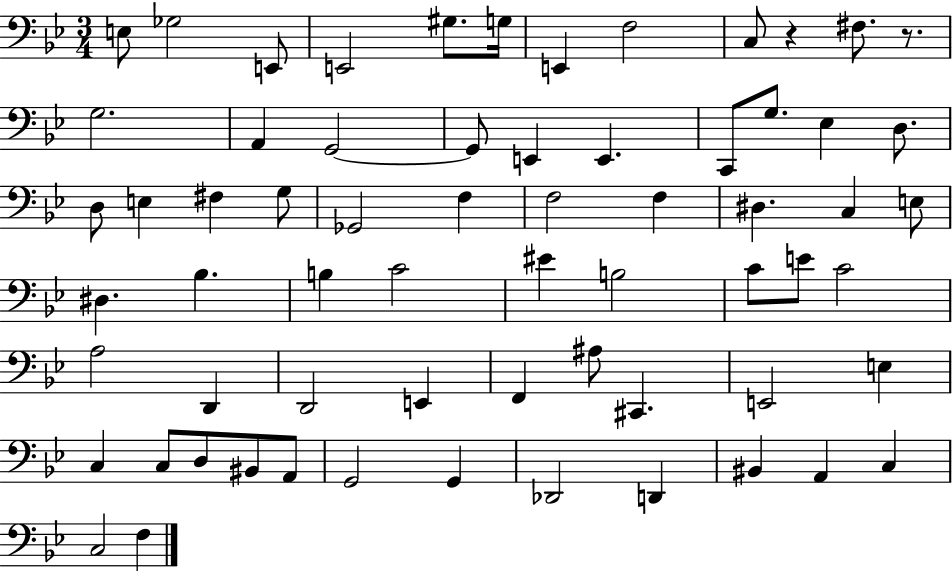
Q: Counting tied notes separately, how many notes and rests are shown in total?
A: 65